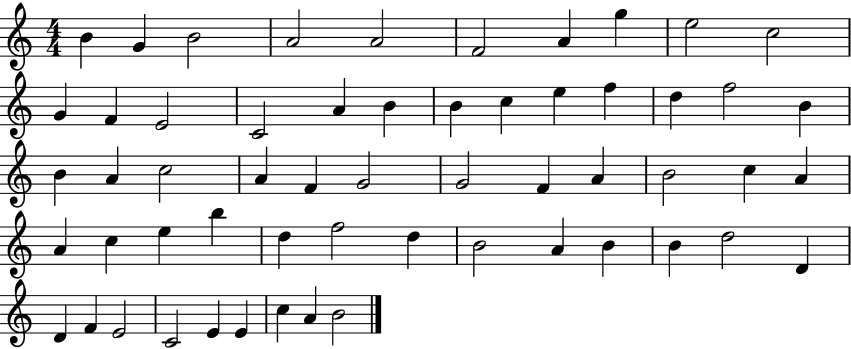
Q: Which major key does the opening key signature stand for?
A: C major